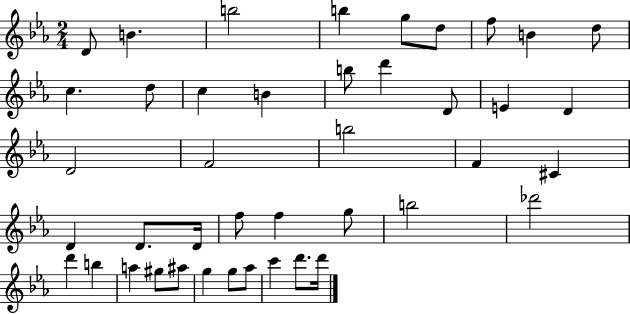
D4/e B4/q. B5/h B5/q G5/e D5/e F5/e B4/q D5/e C5/q. D5/e C5/q B4/q B5/e D6/q D4/e E4/q D4/q D4/h F4/h B5/h F4/q C#4/q D4/q D4/e. D4/s F5/e F5/q G5/e B5/h Db6/h D6/q B5/q A5/q G#5/e A#5/e G5/q G5/e Ab5/e C6/q D6/e. D6/s